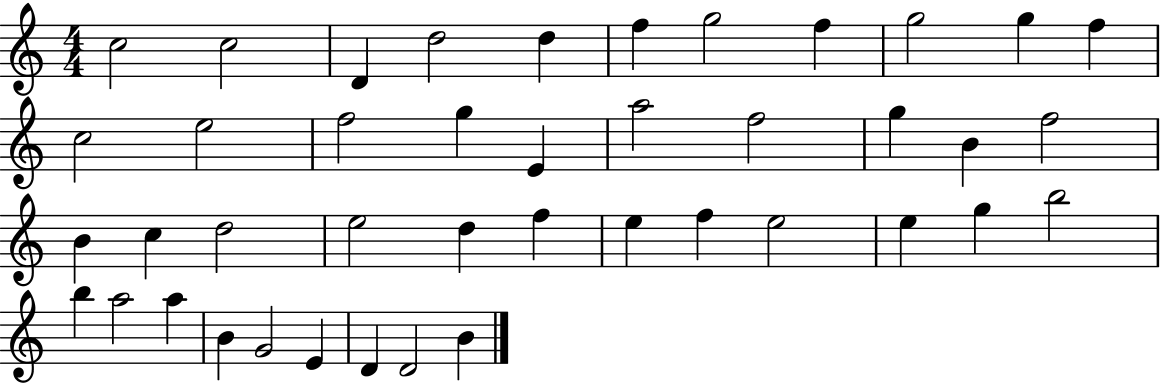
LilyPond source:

{
  \clef treble
  \numericTimeSignature
  \time 4/4
  \key c \major
  c''2 c''2 | d'4 d''2 d''4 | f''4 g''2 f''4 | g''2 g''4 f''4 | \break c''2 e''2 | f''2 g''4 e'4 | a''2 f''2 | g''4 b'4 f''2 | \break b'4 c''4 d''2 | e''2 d''4 f''4 | e''4 f''4 e''2 | e''4 g''4 b''2 | \break b''4 a''2 a''4 | b'4 g'2 e'4 | d'4 d'2 b'4 | \bar "|."
}